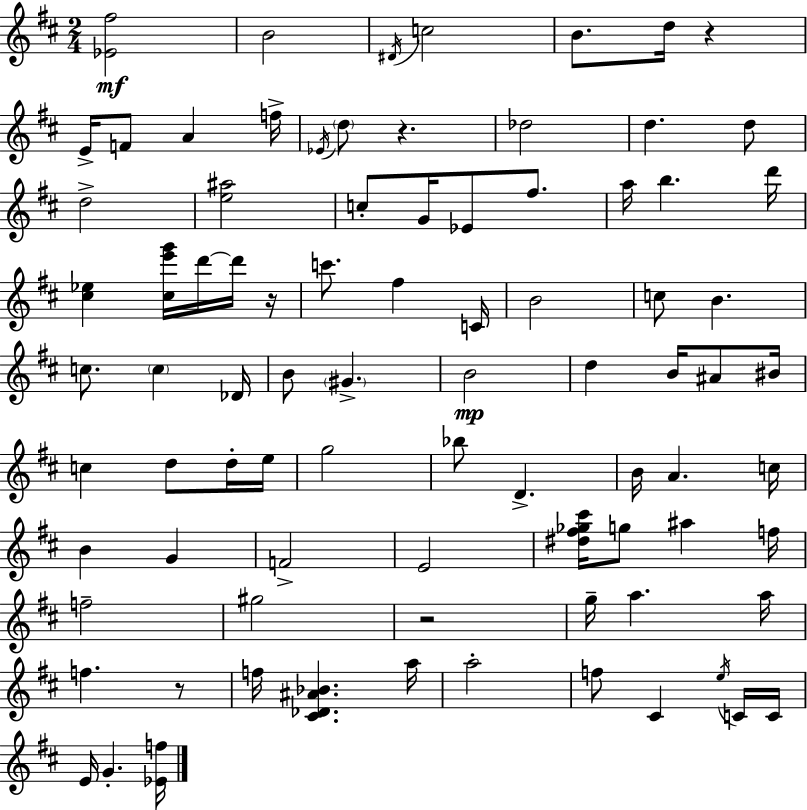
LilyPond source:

{
  \clef treble
  \numericTimeSignature
  \time 2/4
  \key d \major
  <ees' fis''>2\mf | b'2 | \acciaccatura { dis'16 } c''2 | b'8. d''16 r4 | \break e'16-> f'8 a'4 f''16-> | \acciaccatura { ees'16 } \parenthesize d''8 r4. | des''2 | d''4. d''8 | \break d''2-> | <e'' ais''>2 | c''8-. g'16 ees'8 fis''8. | a''16 b''4. d'''16 | \break <cis'' ees''>4 <cis'' e''' g'''>16 d'''16~ d'''16 r16 | c'''8. fis''4 c'16 | b'2 | c''8 b'4. | \break c''8. \parenthesize c''4 des'16 | b'8 \parenthesize gis'4.-> | b'2\mp | d''4 b'16 ais'8 bis'16 | \break c''4 d''8 d''16-. e''16 | g''2 | bes''8 d'4.-> | b'16 a'4. c''16 | \break b'4 g'4 | f'2-> | e'2 | <dis'' fis'' ges'' cis'''>16 g''8 ais''4 f''16 | \break f''2-- | gis''2 | r2 | g''16-- a''4. a''16 | \break f''4. r8 | f''16 <cis' des' ais' bes'>4. a''16 | a''2-. | f''8 cis'4 \acciaccatura { e''16 } c'16 c'16 | \break e'16 g'4.-. <ees' f''>16 | \bar "|."
}